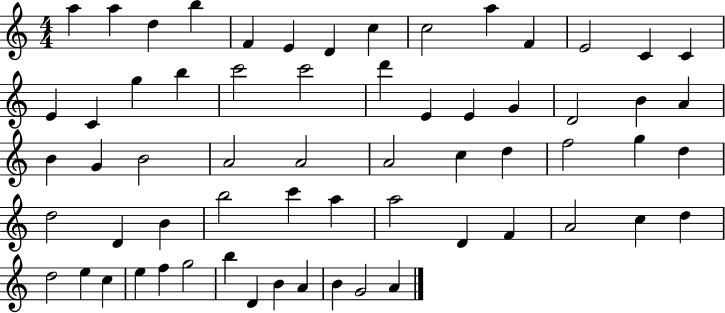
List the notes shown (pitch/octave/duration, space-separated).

A5/q A5/q D5/q B5/q F4/q E4/q D4/q C5/q C5/h A5/q F4/q E4/h C4/q C4/q E4/q C4/q G5/q B5/q C6/h C6/h D6/q E4/q E4/q G4/q D4/h B4/q A4/q B4/q G4/q B4/h A4/h A4/h A4/h C5/q D5/q F5/h G5/q D5/q D5/h D4/q B4/q B5/h C6/q A5/q A5/h D4/q F4/q A4/h C5/q D5/q D5/h E5/q C5/q E5/q F5/q G5/h B5/q D4/q B4/q A4/q B4/q G4/h A4/q